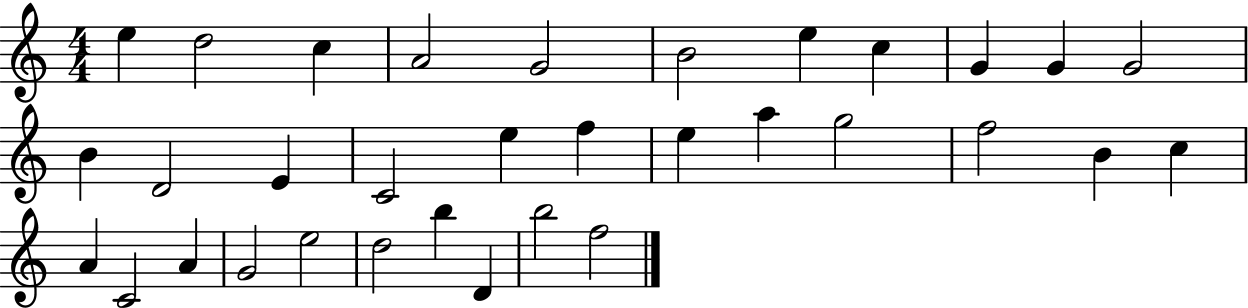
{
  \clef treble
  \numericTimeSignature
  \time 4/4
  \key c \major
  e''4 d''2 c''4 | a'2 g'2 | b'2 e''4 c''4 | g'4 g'4 g'2 | \break b'4 d'2 e'4 | c'2 e''4 f''4 | e''4 a''4 g''2 | f''2 b'4 c''4 | \break a'4 c'2 a'4 | g'2 e''2 | d''2 b''4 d'4 | b''2 f''2 | \break \bar "|."
}